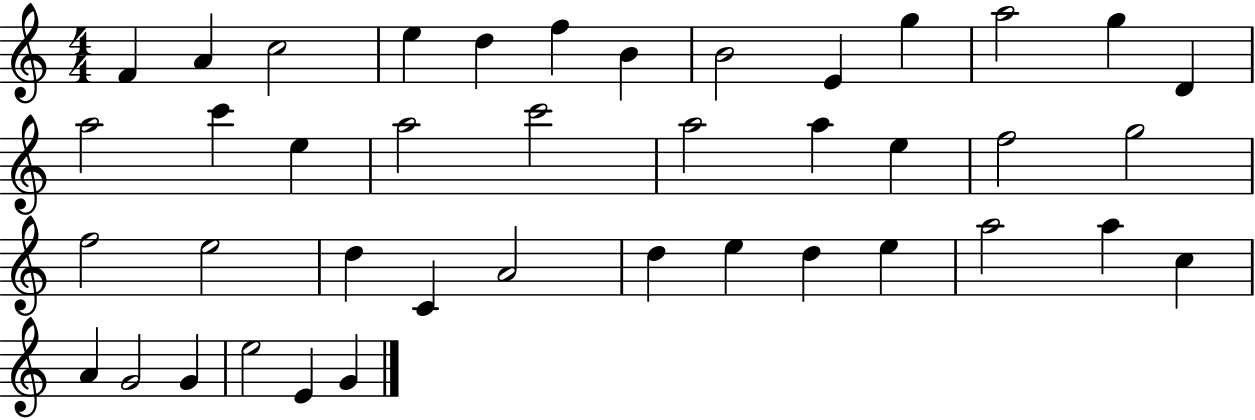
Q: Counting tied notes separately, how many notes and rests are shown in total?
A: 41